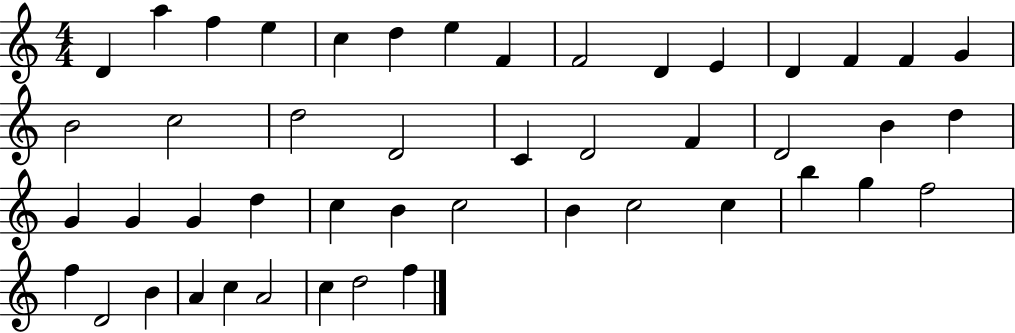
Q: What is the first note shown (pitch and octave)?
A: D4